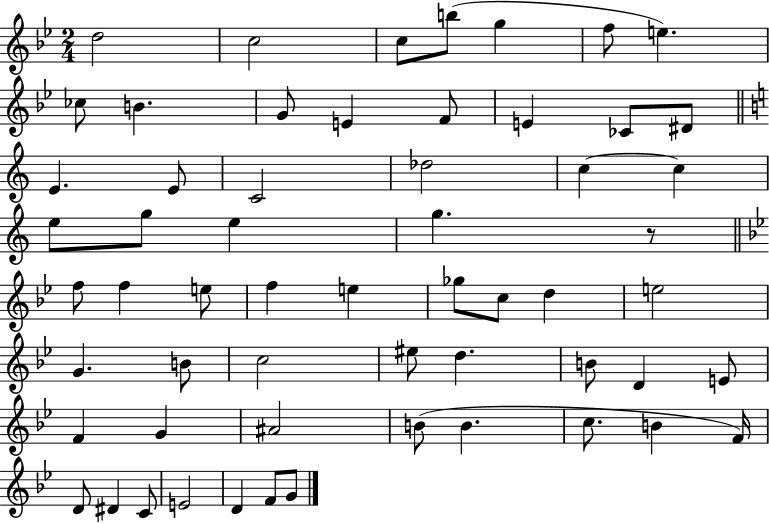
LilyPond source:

{
  \clef treble
  \numericTimeSignature
  \time 2/4
  \key bes \major
  d''2 | c''2 | c''8 b''8( g''4 | f''8 e''4.) | \break ces''8 b'4. | g'8 e'4 f'8 | e'4 ces'8 dis'8 | \bar "||" \break \key a \minor e'4. e'8 | c'2 | des''2 | c''4~ c''4 | \break e''8 g''8 e''4 | g''4. r8 | \bar "||" \break \key g \minor f''8 f''4 e''8 | f''4 e''4 | ges''8 c''8 d''4 | e''2 | \break g'4. b'8 | c''2 | eis''8 d''4. | b'8 d'4 e'8 | \break f'4 g'4 | ais'2 | b'8( b'4. | c''8. b'4 f'16) | \break d'8 dis'4 c'8 | e'2 | d'4 f'8 g'8 | \bar "|."
}